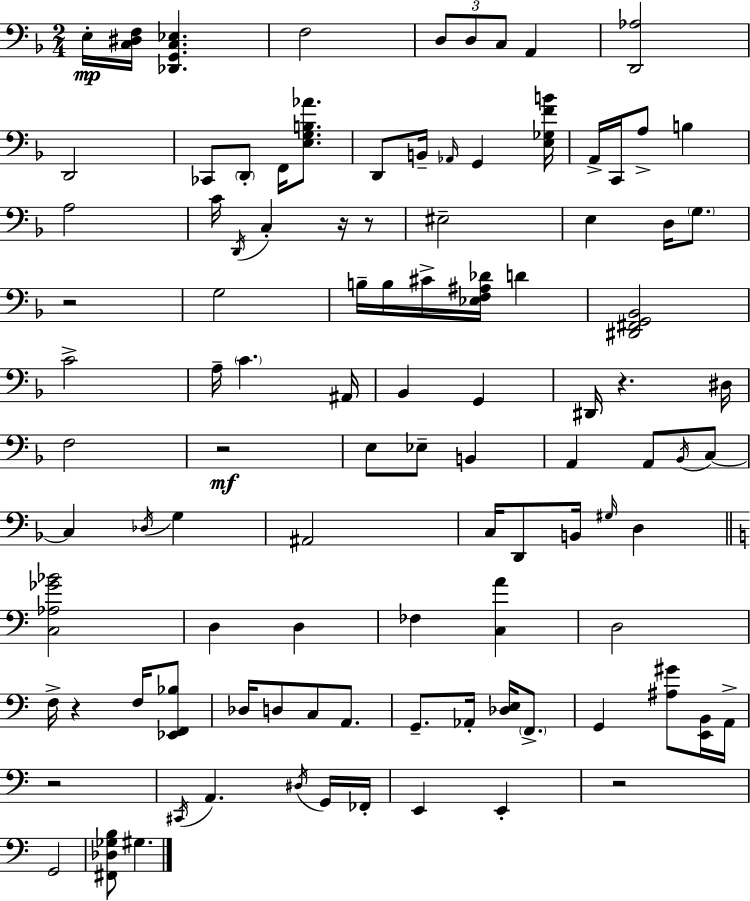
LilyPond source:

{
  \clef bass
  \numericTimeSignature
  \time 2/4
  \key f \major
  e16-.\mp <c dis f>16 <des, g, c ees>4. | f2 | \tuplet 3/2 { d8 d8 c8 } a,4 | <d, aes>2 | \break d,2 | ces,8 \parenthesize d,8-. f,16 <e g b aes'>8. | d,8 b,16-- \grace { aes,16 } g,4 <e ges f' b'>16 | a,16-> c,16 a8-> b4 | \break a2 | c'16 \acciaccatura { d,16 } c4-. r16 r8 | eis2-- | e4 d16 \parenthesize g8. | \break r2 | g2 | b16-- b16 cis'16-> <ees f ais des'>16 d'4 | <dis, fis, g, bes,>2 | \break c'2-> | a16-- \parenthesize c'4. ais,16 | bes,4 g,4 | dis,16 r4. dis16 | \break f2 | r2\mf | e8 ees8-- b,4 | a,4 a,8 \acciaccatura { bes,16 } c8~ | \break c4 \acciaccatura { des16 } g4 | ais,2 | c16 d,8 b,16 \grace { gis16 } d4 | \bar "||" \break \key c \major <c aes ges' bes'>2 | d4 d4 | fes4 <c a'>4 | d2 | \break f16-> r4 f16 <ees, f, bes>8 | des16 d8 c8 a,8. | g,8.-- aes,16-. <des e>16 \parenthesize f,8.-> | g,4 <ais gis'>8 <e, b,>16 a,16-> | \break r2 | \acciaccatura { cis,16 } a,4. \acciaccatura { dis16 } g,16 fes,16-. | e,4 e,4-. | r2 | \break g,2 | <fis, des ges b>8 gis4. | \bar "|."
}